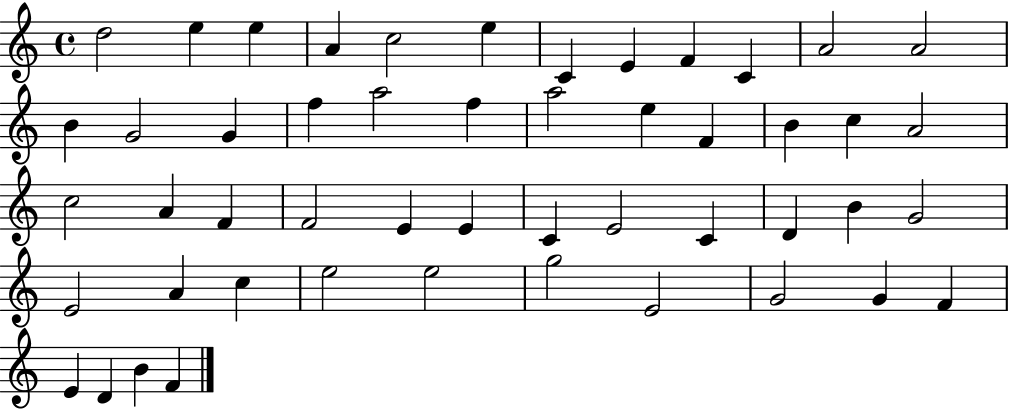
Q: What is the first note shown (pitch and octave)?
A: D5